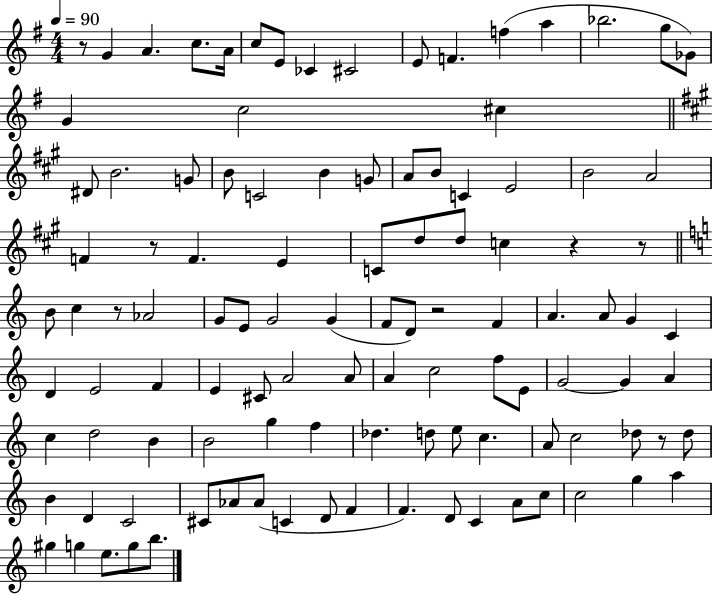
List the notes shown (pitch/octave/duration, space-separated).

R/e G4/q A4/q. C5/e. A4/s C5/e E4/e Cb4/q C#4/h E4/e F4/q. F5/q A5/q Bb5/h. G5/e Gb4/e G4/q C5/h C#5/q D#4/e B4/h. G4/e B4/e C4/h B4/q G4/e A4/e B4/e C4/q E4/h B4/h A4/h F4/q R/e F4/q. E4/q C4/e D5/e D5/e C5/q R/q R/e B4/e C5/q R/e Ab4/h G4/e E4/e G4/h G4/q F4/e D4/e R/h F4/q A4/q. A4/e G4/q C4/q D4/q E4/h F4/q E4/q C#4/e A4/h A4/e A4/q C5/h F5/e E4/e G4/h G4/q A4/q C5/q D5/h B4/q B4/h G5/q F5/q Db5/q. D5/e E5/e C5/q. A4/e C5/h Db5/e R/e Db5/e B4/q D4/q C4/h C#4/e Ab4/e Ab4/e C4/q D4/e F4/q F4/q. D4/e C4/q A4/e C5/e C5/h G5/q A5/q G#5/q G5/q E5/e. G5/e B5/e.